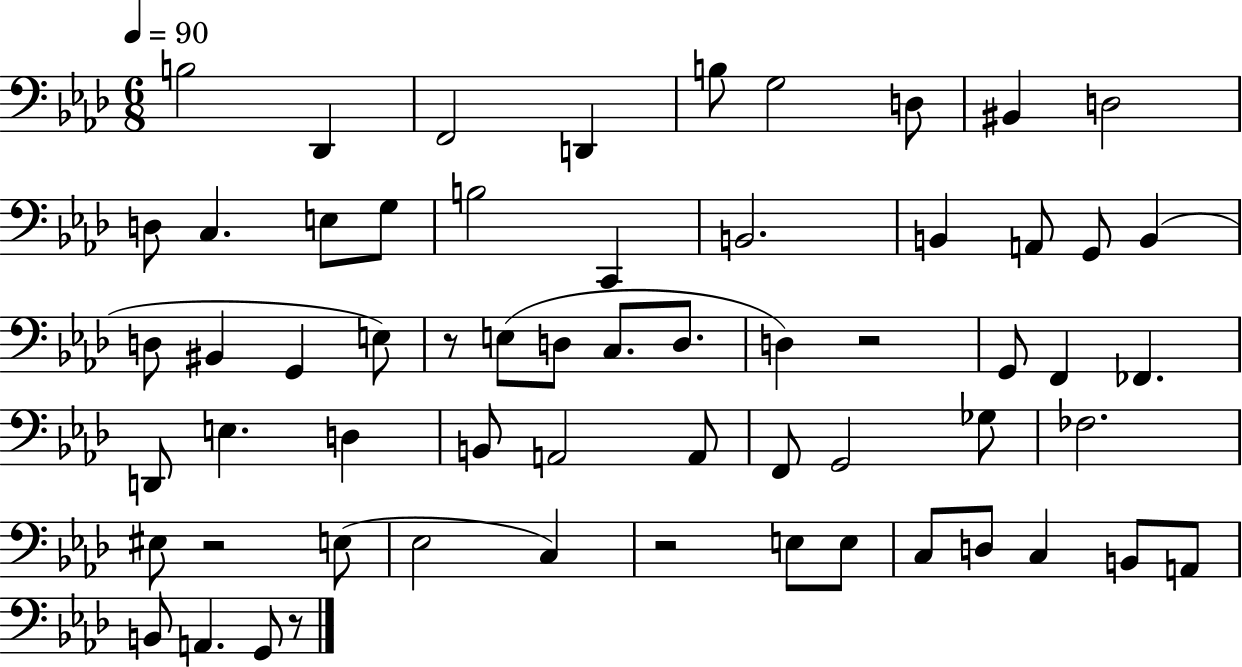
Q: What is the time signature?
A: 6/8